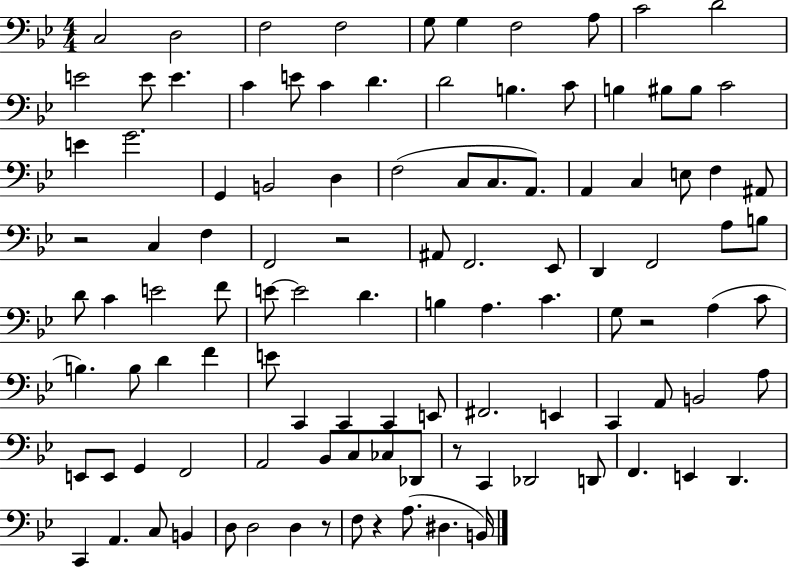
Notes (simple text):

C3/h D3/h F3/h F3/h G3/e G3/q F3/h A3/e C4/h D4/h E4/h E4/e E4/q. C4/q E4/e C4/q D4/q. D4/h B3/q. C4/e B3/q B#3/e B#3/e C4/h E4/q G4/h. G2/q B2/h D3/q F3/h C3/e C3/e. A2/e. A2/q C3/q E3/e F3/q A#2/e R/h C3/q F3/q F2/h R/h A#2/e F2/h. Eb2/e D2/q F2/h A3/e B3/e D4/e C4/q E4/h F4/e E4/e E4/h D4/q. B3/q A3/q. C4/q. G3/e R/h A3/q C4/e B3/q. B3/e D4/q F4/q E4/e C2/q C2/q C2/q E2/e F#2/h. E2/q C2/q A2/e B2/h A3/e E2/e E2/e G2/q F2/h A2/h Bb2/e C3/e Cb3/e Db2/e R/e C2/q Db2/h D2/e F2/q. E2/q D2/q. C2/q A2/q. C3/e B2/q D3/e D3/h D3/q R/e F3/e R/q A3/e. D#3/q. B2/s